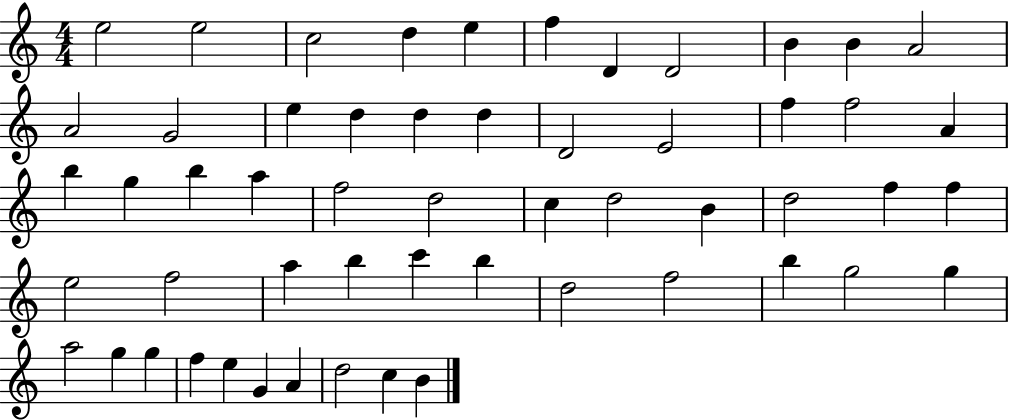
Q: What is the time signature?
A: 4/4